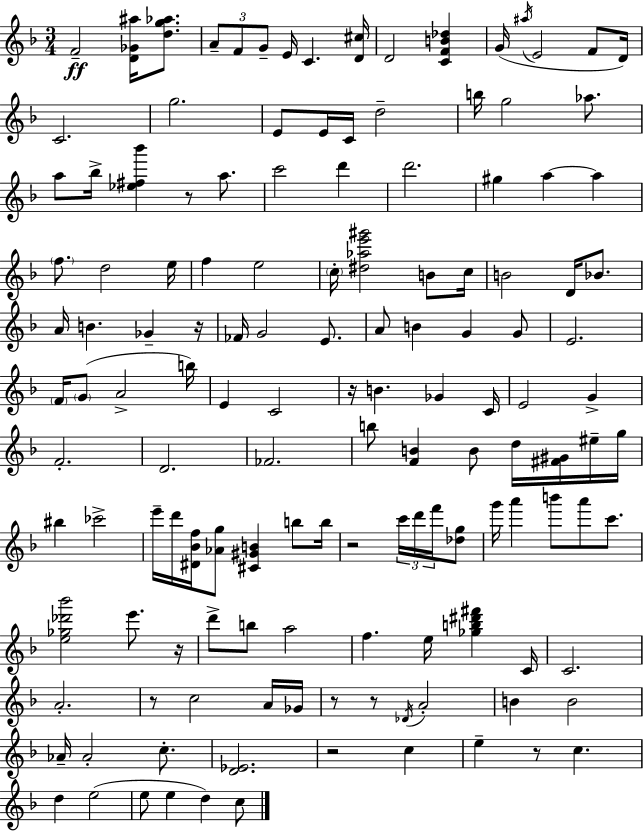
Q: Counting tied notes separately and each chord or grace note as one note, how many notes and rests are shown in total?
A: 138